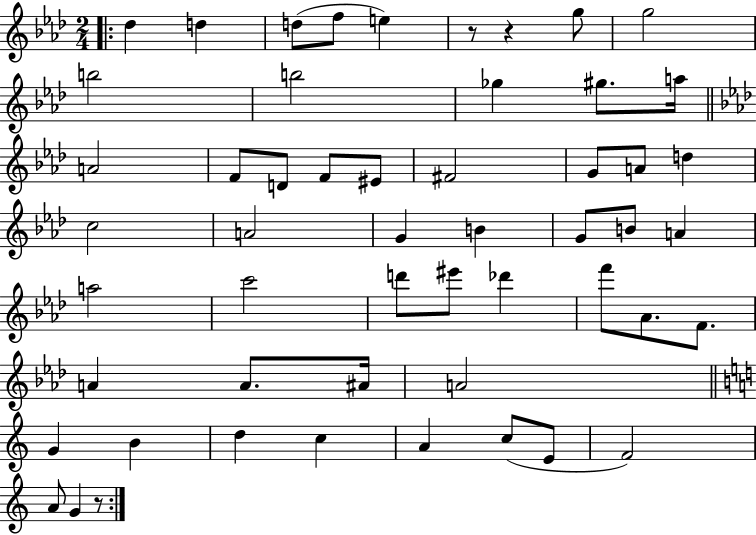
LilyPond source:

{
  \clef treble
  \numericTimeSignature
  \time 2/4
  \key aes \major
  \repeat volta 2 { \bar ".|:" des''4 d''4 | d''8( f''8 e''4) | r8 r4 g''8 | g''2 | \break b''2 | b''2 | ges''4 gis''8. a''16 | \bar "||" \break \key f \minor a'2 | f'8 d'8 f'8 eis'8 | fis'2 | g'8 a'8 d''4 | \break c''2 | a'2 | g'4 b'4 | g'8 b'8 a'4 | \break a''2 | c'''2 | d'''8 eis'''8 des'''4 | f'''8 aes'8. f'8. | \break a'4 a'8. ais'16 | a'2 | \bar "||" \break \key c \major g'4 b'4 | d''4 c''4 | a'4 c''8( e'8 | f'2) | \break a'8 g'4 r8 | }
}